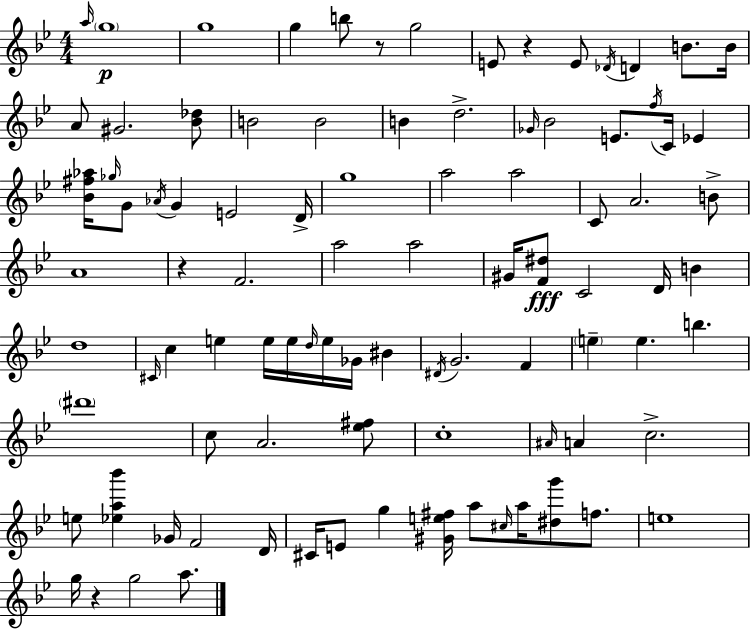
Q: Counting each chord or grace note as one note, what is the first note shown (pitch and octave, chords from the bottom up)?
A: A5